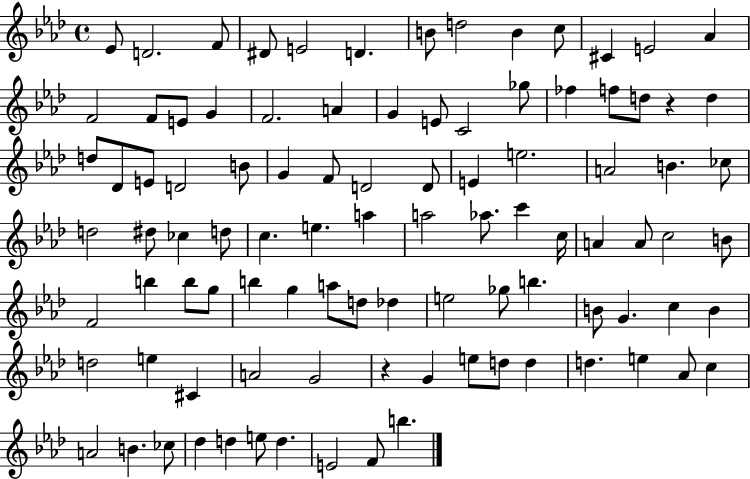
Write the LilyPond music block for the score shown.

{
  \clef treble
  \time 4/4
  \defaultTimeSignature
  \key aes \major
  ees'8 d'2. f'8 | dis'8 e'2 d'4. | b'8 d''2 b'4 c''8 | cis'4 e'2 aes'4 | \break f'2 f'8 e'8 g'4 | f'2. a'4 | g'4 e'8 c'2 ges''8 | fes''4 f''8 d''8 r4 d''4 | \break d''8 des'8 e'8 d'2 b'8 | g'4 f'8 d'2 d'8 | e'4 e''2. | a'2 b'4. ces''8 | \break d''2 dis''8 ces''4 d''8 | c''4. e''4. a''4 | a''2 aes''8. c'''4 c''16 | a'4 a'8 c''2 b'8 | \break f'2 b''4 b''8 g''8 | b''4 g''4 a''8 d''8 des''4 | e''2 ges''8 b''4. | b'8 g'4. c''4 b'4 | \break d''2 e''4 cis'4 | a'2 g'2 | r4 g'4 e''8 d''8 d''4 | d''4. e''4 aes'8 c''4 | \break a'2 b'4. ces''8 | des''4 d''4 e''8 d''4. | e'2 f'8 b''4. | \bar "|."
}